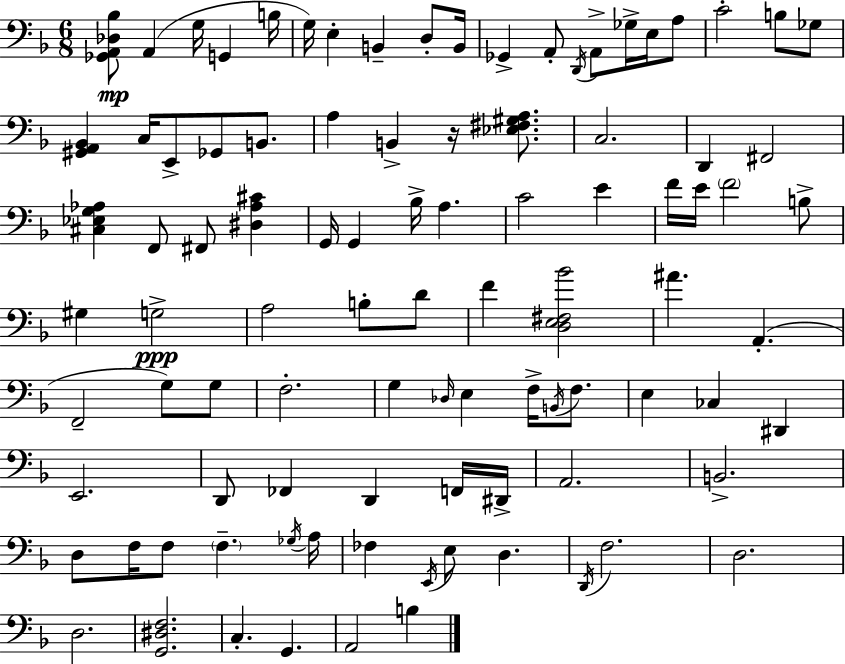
[Gb2,A2,Db3,Bb3]/e A2/q G3/s G2/q B3/s G3/s E3/q B2/q D3/e B2/s Gb2/q A2/e {D2/s} A2/e Gb3/s E3/s A3/e C4/h B3/e Gb3/e [G#2,A2,Bb2]/q C3/s E2/e Gb2/e B2/e. A3/q B2/q R/s [Eb3,F#3,G#3,A3]/e. C3/h. D2/q F#2/h [C#3,Eb3,G3,Ab3]/q F2/e F#2/e [D#3,Ab3,C#4]/q G2/s G2/q Bb3/s A3/q. C4/h E4/q F4/s E4/s F4/h B3/e G#3/q G3/h A3/h B3/e D4/e F4/q [D3,E3,F#3,Bb4]/h A#4/q. A2/q. F2/h G3/e G3/e F3/h. G3/q {Db3/s} E3/q F3/s {B2/s} F3/e. E3/q Cb3/q D#2/q E2/h. D2/e Fb2/q D2/q F2/s D#2/s A2/h. B2/h. D3/e F3/s F3/e F3/q. {Gb3/s} A3/s Fb3/q {E2/s} E3/e D3/q. {D2/s} F3/h. D3/h. D3/h. [G2,D#3,F3]/h. C3/q. G2/q. A2/h B3/q